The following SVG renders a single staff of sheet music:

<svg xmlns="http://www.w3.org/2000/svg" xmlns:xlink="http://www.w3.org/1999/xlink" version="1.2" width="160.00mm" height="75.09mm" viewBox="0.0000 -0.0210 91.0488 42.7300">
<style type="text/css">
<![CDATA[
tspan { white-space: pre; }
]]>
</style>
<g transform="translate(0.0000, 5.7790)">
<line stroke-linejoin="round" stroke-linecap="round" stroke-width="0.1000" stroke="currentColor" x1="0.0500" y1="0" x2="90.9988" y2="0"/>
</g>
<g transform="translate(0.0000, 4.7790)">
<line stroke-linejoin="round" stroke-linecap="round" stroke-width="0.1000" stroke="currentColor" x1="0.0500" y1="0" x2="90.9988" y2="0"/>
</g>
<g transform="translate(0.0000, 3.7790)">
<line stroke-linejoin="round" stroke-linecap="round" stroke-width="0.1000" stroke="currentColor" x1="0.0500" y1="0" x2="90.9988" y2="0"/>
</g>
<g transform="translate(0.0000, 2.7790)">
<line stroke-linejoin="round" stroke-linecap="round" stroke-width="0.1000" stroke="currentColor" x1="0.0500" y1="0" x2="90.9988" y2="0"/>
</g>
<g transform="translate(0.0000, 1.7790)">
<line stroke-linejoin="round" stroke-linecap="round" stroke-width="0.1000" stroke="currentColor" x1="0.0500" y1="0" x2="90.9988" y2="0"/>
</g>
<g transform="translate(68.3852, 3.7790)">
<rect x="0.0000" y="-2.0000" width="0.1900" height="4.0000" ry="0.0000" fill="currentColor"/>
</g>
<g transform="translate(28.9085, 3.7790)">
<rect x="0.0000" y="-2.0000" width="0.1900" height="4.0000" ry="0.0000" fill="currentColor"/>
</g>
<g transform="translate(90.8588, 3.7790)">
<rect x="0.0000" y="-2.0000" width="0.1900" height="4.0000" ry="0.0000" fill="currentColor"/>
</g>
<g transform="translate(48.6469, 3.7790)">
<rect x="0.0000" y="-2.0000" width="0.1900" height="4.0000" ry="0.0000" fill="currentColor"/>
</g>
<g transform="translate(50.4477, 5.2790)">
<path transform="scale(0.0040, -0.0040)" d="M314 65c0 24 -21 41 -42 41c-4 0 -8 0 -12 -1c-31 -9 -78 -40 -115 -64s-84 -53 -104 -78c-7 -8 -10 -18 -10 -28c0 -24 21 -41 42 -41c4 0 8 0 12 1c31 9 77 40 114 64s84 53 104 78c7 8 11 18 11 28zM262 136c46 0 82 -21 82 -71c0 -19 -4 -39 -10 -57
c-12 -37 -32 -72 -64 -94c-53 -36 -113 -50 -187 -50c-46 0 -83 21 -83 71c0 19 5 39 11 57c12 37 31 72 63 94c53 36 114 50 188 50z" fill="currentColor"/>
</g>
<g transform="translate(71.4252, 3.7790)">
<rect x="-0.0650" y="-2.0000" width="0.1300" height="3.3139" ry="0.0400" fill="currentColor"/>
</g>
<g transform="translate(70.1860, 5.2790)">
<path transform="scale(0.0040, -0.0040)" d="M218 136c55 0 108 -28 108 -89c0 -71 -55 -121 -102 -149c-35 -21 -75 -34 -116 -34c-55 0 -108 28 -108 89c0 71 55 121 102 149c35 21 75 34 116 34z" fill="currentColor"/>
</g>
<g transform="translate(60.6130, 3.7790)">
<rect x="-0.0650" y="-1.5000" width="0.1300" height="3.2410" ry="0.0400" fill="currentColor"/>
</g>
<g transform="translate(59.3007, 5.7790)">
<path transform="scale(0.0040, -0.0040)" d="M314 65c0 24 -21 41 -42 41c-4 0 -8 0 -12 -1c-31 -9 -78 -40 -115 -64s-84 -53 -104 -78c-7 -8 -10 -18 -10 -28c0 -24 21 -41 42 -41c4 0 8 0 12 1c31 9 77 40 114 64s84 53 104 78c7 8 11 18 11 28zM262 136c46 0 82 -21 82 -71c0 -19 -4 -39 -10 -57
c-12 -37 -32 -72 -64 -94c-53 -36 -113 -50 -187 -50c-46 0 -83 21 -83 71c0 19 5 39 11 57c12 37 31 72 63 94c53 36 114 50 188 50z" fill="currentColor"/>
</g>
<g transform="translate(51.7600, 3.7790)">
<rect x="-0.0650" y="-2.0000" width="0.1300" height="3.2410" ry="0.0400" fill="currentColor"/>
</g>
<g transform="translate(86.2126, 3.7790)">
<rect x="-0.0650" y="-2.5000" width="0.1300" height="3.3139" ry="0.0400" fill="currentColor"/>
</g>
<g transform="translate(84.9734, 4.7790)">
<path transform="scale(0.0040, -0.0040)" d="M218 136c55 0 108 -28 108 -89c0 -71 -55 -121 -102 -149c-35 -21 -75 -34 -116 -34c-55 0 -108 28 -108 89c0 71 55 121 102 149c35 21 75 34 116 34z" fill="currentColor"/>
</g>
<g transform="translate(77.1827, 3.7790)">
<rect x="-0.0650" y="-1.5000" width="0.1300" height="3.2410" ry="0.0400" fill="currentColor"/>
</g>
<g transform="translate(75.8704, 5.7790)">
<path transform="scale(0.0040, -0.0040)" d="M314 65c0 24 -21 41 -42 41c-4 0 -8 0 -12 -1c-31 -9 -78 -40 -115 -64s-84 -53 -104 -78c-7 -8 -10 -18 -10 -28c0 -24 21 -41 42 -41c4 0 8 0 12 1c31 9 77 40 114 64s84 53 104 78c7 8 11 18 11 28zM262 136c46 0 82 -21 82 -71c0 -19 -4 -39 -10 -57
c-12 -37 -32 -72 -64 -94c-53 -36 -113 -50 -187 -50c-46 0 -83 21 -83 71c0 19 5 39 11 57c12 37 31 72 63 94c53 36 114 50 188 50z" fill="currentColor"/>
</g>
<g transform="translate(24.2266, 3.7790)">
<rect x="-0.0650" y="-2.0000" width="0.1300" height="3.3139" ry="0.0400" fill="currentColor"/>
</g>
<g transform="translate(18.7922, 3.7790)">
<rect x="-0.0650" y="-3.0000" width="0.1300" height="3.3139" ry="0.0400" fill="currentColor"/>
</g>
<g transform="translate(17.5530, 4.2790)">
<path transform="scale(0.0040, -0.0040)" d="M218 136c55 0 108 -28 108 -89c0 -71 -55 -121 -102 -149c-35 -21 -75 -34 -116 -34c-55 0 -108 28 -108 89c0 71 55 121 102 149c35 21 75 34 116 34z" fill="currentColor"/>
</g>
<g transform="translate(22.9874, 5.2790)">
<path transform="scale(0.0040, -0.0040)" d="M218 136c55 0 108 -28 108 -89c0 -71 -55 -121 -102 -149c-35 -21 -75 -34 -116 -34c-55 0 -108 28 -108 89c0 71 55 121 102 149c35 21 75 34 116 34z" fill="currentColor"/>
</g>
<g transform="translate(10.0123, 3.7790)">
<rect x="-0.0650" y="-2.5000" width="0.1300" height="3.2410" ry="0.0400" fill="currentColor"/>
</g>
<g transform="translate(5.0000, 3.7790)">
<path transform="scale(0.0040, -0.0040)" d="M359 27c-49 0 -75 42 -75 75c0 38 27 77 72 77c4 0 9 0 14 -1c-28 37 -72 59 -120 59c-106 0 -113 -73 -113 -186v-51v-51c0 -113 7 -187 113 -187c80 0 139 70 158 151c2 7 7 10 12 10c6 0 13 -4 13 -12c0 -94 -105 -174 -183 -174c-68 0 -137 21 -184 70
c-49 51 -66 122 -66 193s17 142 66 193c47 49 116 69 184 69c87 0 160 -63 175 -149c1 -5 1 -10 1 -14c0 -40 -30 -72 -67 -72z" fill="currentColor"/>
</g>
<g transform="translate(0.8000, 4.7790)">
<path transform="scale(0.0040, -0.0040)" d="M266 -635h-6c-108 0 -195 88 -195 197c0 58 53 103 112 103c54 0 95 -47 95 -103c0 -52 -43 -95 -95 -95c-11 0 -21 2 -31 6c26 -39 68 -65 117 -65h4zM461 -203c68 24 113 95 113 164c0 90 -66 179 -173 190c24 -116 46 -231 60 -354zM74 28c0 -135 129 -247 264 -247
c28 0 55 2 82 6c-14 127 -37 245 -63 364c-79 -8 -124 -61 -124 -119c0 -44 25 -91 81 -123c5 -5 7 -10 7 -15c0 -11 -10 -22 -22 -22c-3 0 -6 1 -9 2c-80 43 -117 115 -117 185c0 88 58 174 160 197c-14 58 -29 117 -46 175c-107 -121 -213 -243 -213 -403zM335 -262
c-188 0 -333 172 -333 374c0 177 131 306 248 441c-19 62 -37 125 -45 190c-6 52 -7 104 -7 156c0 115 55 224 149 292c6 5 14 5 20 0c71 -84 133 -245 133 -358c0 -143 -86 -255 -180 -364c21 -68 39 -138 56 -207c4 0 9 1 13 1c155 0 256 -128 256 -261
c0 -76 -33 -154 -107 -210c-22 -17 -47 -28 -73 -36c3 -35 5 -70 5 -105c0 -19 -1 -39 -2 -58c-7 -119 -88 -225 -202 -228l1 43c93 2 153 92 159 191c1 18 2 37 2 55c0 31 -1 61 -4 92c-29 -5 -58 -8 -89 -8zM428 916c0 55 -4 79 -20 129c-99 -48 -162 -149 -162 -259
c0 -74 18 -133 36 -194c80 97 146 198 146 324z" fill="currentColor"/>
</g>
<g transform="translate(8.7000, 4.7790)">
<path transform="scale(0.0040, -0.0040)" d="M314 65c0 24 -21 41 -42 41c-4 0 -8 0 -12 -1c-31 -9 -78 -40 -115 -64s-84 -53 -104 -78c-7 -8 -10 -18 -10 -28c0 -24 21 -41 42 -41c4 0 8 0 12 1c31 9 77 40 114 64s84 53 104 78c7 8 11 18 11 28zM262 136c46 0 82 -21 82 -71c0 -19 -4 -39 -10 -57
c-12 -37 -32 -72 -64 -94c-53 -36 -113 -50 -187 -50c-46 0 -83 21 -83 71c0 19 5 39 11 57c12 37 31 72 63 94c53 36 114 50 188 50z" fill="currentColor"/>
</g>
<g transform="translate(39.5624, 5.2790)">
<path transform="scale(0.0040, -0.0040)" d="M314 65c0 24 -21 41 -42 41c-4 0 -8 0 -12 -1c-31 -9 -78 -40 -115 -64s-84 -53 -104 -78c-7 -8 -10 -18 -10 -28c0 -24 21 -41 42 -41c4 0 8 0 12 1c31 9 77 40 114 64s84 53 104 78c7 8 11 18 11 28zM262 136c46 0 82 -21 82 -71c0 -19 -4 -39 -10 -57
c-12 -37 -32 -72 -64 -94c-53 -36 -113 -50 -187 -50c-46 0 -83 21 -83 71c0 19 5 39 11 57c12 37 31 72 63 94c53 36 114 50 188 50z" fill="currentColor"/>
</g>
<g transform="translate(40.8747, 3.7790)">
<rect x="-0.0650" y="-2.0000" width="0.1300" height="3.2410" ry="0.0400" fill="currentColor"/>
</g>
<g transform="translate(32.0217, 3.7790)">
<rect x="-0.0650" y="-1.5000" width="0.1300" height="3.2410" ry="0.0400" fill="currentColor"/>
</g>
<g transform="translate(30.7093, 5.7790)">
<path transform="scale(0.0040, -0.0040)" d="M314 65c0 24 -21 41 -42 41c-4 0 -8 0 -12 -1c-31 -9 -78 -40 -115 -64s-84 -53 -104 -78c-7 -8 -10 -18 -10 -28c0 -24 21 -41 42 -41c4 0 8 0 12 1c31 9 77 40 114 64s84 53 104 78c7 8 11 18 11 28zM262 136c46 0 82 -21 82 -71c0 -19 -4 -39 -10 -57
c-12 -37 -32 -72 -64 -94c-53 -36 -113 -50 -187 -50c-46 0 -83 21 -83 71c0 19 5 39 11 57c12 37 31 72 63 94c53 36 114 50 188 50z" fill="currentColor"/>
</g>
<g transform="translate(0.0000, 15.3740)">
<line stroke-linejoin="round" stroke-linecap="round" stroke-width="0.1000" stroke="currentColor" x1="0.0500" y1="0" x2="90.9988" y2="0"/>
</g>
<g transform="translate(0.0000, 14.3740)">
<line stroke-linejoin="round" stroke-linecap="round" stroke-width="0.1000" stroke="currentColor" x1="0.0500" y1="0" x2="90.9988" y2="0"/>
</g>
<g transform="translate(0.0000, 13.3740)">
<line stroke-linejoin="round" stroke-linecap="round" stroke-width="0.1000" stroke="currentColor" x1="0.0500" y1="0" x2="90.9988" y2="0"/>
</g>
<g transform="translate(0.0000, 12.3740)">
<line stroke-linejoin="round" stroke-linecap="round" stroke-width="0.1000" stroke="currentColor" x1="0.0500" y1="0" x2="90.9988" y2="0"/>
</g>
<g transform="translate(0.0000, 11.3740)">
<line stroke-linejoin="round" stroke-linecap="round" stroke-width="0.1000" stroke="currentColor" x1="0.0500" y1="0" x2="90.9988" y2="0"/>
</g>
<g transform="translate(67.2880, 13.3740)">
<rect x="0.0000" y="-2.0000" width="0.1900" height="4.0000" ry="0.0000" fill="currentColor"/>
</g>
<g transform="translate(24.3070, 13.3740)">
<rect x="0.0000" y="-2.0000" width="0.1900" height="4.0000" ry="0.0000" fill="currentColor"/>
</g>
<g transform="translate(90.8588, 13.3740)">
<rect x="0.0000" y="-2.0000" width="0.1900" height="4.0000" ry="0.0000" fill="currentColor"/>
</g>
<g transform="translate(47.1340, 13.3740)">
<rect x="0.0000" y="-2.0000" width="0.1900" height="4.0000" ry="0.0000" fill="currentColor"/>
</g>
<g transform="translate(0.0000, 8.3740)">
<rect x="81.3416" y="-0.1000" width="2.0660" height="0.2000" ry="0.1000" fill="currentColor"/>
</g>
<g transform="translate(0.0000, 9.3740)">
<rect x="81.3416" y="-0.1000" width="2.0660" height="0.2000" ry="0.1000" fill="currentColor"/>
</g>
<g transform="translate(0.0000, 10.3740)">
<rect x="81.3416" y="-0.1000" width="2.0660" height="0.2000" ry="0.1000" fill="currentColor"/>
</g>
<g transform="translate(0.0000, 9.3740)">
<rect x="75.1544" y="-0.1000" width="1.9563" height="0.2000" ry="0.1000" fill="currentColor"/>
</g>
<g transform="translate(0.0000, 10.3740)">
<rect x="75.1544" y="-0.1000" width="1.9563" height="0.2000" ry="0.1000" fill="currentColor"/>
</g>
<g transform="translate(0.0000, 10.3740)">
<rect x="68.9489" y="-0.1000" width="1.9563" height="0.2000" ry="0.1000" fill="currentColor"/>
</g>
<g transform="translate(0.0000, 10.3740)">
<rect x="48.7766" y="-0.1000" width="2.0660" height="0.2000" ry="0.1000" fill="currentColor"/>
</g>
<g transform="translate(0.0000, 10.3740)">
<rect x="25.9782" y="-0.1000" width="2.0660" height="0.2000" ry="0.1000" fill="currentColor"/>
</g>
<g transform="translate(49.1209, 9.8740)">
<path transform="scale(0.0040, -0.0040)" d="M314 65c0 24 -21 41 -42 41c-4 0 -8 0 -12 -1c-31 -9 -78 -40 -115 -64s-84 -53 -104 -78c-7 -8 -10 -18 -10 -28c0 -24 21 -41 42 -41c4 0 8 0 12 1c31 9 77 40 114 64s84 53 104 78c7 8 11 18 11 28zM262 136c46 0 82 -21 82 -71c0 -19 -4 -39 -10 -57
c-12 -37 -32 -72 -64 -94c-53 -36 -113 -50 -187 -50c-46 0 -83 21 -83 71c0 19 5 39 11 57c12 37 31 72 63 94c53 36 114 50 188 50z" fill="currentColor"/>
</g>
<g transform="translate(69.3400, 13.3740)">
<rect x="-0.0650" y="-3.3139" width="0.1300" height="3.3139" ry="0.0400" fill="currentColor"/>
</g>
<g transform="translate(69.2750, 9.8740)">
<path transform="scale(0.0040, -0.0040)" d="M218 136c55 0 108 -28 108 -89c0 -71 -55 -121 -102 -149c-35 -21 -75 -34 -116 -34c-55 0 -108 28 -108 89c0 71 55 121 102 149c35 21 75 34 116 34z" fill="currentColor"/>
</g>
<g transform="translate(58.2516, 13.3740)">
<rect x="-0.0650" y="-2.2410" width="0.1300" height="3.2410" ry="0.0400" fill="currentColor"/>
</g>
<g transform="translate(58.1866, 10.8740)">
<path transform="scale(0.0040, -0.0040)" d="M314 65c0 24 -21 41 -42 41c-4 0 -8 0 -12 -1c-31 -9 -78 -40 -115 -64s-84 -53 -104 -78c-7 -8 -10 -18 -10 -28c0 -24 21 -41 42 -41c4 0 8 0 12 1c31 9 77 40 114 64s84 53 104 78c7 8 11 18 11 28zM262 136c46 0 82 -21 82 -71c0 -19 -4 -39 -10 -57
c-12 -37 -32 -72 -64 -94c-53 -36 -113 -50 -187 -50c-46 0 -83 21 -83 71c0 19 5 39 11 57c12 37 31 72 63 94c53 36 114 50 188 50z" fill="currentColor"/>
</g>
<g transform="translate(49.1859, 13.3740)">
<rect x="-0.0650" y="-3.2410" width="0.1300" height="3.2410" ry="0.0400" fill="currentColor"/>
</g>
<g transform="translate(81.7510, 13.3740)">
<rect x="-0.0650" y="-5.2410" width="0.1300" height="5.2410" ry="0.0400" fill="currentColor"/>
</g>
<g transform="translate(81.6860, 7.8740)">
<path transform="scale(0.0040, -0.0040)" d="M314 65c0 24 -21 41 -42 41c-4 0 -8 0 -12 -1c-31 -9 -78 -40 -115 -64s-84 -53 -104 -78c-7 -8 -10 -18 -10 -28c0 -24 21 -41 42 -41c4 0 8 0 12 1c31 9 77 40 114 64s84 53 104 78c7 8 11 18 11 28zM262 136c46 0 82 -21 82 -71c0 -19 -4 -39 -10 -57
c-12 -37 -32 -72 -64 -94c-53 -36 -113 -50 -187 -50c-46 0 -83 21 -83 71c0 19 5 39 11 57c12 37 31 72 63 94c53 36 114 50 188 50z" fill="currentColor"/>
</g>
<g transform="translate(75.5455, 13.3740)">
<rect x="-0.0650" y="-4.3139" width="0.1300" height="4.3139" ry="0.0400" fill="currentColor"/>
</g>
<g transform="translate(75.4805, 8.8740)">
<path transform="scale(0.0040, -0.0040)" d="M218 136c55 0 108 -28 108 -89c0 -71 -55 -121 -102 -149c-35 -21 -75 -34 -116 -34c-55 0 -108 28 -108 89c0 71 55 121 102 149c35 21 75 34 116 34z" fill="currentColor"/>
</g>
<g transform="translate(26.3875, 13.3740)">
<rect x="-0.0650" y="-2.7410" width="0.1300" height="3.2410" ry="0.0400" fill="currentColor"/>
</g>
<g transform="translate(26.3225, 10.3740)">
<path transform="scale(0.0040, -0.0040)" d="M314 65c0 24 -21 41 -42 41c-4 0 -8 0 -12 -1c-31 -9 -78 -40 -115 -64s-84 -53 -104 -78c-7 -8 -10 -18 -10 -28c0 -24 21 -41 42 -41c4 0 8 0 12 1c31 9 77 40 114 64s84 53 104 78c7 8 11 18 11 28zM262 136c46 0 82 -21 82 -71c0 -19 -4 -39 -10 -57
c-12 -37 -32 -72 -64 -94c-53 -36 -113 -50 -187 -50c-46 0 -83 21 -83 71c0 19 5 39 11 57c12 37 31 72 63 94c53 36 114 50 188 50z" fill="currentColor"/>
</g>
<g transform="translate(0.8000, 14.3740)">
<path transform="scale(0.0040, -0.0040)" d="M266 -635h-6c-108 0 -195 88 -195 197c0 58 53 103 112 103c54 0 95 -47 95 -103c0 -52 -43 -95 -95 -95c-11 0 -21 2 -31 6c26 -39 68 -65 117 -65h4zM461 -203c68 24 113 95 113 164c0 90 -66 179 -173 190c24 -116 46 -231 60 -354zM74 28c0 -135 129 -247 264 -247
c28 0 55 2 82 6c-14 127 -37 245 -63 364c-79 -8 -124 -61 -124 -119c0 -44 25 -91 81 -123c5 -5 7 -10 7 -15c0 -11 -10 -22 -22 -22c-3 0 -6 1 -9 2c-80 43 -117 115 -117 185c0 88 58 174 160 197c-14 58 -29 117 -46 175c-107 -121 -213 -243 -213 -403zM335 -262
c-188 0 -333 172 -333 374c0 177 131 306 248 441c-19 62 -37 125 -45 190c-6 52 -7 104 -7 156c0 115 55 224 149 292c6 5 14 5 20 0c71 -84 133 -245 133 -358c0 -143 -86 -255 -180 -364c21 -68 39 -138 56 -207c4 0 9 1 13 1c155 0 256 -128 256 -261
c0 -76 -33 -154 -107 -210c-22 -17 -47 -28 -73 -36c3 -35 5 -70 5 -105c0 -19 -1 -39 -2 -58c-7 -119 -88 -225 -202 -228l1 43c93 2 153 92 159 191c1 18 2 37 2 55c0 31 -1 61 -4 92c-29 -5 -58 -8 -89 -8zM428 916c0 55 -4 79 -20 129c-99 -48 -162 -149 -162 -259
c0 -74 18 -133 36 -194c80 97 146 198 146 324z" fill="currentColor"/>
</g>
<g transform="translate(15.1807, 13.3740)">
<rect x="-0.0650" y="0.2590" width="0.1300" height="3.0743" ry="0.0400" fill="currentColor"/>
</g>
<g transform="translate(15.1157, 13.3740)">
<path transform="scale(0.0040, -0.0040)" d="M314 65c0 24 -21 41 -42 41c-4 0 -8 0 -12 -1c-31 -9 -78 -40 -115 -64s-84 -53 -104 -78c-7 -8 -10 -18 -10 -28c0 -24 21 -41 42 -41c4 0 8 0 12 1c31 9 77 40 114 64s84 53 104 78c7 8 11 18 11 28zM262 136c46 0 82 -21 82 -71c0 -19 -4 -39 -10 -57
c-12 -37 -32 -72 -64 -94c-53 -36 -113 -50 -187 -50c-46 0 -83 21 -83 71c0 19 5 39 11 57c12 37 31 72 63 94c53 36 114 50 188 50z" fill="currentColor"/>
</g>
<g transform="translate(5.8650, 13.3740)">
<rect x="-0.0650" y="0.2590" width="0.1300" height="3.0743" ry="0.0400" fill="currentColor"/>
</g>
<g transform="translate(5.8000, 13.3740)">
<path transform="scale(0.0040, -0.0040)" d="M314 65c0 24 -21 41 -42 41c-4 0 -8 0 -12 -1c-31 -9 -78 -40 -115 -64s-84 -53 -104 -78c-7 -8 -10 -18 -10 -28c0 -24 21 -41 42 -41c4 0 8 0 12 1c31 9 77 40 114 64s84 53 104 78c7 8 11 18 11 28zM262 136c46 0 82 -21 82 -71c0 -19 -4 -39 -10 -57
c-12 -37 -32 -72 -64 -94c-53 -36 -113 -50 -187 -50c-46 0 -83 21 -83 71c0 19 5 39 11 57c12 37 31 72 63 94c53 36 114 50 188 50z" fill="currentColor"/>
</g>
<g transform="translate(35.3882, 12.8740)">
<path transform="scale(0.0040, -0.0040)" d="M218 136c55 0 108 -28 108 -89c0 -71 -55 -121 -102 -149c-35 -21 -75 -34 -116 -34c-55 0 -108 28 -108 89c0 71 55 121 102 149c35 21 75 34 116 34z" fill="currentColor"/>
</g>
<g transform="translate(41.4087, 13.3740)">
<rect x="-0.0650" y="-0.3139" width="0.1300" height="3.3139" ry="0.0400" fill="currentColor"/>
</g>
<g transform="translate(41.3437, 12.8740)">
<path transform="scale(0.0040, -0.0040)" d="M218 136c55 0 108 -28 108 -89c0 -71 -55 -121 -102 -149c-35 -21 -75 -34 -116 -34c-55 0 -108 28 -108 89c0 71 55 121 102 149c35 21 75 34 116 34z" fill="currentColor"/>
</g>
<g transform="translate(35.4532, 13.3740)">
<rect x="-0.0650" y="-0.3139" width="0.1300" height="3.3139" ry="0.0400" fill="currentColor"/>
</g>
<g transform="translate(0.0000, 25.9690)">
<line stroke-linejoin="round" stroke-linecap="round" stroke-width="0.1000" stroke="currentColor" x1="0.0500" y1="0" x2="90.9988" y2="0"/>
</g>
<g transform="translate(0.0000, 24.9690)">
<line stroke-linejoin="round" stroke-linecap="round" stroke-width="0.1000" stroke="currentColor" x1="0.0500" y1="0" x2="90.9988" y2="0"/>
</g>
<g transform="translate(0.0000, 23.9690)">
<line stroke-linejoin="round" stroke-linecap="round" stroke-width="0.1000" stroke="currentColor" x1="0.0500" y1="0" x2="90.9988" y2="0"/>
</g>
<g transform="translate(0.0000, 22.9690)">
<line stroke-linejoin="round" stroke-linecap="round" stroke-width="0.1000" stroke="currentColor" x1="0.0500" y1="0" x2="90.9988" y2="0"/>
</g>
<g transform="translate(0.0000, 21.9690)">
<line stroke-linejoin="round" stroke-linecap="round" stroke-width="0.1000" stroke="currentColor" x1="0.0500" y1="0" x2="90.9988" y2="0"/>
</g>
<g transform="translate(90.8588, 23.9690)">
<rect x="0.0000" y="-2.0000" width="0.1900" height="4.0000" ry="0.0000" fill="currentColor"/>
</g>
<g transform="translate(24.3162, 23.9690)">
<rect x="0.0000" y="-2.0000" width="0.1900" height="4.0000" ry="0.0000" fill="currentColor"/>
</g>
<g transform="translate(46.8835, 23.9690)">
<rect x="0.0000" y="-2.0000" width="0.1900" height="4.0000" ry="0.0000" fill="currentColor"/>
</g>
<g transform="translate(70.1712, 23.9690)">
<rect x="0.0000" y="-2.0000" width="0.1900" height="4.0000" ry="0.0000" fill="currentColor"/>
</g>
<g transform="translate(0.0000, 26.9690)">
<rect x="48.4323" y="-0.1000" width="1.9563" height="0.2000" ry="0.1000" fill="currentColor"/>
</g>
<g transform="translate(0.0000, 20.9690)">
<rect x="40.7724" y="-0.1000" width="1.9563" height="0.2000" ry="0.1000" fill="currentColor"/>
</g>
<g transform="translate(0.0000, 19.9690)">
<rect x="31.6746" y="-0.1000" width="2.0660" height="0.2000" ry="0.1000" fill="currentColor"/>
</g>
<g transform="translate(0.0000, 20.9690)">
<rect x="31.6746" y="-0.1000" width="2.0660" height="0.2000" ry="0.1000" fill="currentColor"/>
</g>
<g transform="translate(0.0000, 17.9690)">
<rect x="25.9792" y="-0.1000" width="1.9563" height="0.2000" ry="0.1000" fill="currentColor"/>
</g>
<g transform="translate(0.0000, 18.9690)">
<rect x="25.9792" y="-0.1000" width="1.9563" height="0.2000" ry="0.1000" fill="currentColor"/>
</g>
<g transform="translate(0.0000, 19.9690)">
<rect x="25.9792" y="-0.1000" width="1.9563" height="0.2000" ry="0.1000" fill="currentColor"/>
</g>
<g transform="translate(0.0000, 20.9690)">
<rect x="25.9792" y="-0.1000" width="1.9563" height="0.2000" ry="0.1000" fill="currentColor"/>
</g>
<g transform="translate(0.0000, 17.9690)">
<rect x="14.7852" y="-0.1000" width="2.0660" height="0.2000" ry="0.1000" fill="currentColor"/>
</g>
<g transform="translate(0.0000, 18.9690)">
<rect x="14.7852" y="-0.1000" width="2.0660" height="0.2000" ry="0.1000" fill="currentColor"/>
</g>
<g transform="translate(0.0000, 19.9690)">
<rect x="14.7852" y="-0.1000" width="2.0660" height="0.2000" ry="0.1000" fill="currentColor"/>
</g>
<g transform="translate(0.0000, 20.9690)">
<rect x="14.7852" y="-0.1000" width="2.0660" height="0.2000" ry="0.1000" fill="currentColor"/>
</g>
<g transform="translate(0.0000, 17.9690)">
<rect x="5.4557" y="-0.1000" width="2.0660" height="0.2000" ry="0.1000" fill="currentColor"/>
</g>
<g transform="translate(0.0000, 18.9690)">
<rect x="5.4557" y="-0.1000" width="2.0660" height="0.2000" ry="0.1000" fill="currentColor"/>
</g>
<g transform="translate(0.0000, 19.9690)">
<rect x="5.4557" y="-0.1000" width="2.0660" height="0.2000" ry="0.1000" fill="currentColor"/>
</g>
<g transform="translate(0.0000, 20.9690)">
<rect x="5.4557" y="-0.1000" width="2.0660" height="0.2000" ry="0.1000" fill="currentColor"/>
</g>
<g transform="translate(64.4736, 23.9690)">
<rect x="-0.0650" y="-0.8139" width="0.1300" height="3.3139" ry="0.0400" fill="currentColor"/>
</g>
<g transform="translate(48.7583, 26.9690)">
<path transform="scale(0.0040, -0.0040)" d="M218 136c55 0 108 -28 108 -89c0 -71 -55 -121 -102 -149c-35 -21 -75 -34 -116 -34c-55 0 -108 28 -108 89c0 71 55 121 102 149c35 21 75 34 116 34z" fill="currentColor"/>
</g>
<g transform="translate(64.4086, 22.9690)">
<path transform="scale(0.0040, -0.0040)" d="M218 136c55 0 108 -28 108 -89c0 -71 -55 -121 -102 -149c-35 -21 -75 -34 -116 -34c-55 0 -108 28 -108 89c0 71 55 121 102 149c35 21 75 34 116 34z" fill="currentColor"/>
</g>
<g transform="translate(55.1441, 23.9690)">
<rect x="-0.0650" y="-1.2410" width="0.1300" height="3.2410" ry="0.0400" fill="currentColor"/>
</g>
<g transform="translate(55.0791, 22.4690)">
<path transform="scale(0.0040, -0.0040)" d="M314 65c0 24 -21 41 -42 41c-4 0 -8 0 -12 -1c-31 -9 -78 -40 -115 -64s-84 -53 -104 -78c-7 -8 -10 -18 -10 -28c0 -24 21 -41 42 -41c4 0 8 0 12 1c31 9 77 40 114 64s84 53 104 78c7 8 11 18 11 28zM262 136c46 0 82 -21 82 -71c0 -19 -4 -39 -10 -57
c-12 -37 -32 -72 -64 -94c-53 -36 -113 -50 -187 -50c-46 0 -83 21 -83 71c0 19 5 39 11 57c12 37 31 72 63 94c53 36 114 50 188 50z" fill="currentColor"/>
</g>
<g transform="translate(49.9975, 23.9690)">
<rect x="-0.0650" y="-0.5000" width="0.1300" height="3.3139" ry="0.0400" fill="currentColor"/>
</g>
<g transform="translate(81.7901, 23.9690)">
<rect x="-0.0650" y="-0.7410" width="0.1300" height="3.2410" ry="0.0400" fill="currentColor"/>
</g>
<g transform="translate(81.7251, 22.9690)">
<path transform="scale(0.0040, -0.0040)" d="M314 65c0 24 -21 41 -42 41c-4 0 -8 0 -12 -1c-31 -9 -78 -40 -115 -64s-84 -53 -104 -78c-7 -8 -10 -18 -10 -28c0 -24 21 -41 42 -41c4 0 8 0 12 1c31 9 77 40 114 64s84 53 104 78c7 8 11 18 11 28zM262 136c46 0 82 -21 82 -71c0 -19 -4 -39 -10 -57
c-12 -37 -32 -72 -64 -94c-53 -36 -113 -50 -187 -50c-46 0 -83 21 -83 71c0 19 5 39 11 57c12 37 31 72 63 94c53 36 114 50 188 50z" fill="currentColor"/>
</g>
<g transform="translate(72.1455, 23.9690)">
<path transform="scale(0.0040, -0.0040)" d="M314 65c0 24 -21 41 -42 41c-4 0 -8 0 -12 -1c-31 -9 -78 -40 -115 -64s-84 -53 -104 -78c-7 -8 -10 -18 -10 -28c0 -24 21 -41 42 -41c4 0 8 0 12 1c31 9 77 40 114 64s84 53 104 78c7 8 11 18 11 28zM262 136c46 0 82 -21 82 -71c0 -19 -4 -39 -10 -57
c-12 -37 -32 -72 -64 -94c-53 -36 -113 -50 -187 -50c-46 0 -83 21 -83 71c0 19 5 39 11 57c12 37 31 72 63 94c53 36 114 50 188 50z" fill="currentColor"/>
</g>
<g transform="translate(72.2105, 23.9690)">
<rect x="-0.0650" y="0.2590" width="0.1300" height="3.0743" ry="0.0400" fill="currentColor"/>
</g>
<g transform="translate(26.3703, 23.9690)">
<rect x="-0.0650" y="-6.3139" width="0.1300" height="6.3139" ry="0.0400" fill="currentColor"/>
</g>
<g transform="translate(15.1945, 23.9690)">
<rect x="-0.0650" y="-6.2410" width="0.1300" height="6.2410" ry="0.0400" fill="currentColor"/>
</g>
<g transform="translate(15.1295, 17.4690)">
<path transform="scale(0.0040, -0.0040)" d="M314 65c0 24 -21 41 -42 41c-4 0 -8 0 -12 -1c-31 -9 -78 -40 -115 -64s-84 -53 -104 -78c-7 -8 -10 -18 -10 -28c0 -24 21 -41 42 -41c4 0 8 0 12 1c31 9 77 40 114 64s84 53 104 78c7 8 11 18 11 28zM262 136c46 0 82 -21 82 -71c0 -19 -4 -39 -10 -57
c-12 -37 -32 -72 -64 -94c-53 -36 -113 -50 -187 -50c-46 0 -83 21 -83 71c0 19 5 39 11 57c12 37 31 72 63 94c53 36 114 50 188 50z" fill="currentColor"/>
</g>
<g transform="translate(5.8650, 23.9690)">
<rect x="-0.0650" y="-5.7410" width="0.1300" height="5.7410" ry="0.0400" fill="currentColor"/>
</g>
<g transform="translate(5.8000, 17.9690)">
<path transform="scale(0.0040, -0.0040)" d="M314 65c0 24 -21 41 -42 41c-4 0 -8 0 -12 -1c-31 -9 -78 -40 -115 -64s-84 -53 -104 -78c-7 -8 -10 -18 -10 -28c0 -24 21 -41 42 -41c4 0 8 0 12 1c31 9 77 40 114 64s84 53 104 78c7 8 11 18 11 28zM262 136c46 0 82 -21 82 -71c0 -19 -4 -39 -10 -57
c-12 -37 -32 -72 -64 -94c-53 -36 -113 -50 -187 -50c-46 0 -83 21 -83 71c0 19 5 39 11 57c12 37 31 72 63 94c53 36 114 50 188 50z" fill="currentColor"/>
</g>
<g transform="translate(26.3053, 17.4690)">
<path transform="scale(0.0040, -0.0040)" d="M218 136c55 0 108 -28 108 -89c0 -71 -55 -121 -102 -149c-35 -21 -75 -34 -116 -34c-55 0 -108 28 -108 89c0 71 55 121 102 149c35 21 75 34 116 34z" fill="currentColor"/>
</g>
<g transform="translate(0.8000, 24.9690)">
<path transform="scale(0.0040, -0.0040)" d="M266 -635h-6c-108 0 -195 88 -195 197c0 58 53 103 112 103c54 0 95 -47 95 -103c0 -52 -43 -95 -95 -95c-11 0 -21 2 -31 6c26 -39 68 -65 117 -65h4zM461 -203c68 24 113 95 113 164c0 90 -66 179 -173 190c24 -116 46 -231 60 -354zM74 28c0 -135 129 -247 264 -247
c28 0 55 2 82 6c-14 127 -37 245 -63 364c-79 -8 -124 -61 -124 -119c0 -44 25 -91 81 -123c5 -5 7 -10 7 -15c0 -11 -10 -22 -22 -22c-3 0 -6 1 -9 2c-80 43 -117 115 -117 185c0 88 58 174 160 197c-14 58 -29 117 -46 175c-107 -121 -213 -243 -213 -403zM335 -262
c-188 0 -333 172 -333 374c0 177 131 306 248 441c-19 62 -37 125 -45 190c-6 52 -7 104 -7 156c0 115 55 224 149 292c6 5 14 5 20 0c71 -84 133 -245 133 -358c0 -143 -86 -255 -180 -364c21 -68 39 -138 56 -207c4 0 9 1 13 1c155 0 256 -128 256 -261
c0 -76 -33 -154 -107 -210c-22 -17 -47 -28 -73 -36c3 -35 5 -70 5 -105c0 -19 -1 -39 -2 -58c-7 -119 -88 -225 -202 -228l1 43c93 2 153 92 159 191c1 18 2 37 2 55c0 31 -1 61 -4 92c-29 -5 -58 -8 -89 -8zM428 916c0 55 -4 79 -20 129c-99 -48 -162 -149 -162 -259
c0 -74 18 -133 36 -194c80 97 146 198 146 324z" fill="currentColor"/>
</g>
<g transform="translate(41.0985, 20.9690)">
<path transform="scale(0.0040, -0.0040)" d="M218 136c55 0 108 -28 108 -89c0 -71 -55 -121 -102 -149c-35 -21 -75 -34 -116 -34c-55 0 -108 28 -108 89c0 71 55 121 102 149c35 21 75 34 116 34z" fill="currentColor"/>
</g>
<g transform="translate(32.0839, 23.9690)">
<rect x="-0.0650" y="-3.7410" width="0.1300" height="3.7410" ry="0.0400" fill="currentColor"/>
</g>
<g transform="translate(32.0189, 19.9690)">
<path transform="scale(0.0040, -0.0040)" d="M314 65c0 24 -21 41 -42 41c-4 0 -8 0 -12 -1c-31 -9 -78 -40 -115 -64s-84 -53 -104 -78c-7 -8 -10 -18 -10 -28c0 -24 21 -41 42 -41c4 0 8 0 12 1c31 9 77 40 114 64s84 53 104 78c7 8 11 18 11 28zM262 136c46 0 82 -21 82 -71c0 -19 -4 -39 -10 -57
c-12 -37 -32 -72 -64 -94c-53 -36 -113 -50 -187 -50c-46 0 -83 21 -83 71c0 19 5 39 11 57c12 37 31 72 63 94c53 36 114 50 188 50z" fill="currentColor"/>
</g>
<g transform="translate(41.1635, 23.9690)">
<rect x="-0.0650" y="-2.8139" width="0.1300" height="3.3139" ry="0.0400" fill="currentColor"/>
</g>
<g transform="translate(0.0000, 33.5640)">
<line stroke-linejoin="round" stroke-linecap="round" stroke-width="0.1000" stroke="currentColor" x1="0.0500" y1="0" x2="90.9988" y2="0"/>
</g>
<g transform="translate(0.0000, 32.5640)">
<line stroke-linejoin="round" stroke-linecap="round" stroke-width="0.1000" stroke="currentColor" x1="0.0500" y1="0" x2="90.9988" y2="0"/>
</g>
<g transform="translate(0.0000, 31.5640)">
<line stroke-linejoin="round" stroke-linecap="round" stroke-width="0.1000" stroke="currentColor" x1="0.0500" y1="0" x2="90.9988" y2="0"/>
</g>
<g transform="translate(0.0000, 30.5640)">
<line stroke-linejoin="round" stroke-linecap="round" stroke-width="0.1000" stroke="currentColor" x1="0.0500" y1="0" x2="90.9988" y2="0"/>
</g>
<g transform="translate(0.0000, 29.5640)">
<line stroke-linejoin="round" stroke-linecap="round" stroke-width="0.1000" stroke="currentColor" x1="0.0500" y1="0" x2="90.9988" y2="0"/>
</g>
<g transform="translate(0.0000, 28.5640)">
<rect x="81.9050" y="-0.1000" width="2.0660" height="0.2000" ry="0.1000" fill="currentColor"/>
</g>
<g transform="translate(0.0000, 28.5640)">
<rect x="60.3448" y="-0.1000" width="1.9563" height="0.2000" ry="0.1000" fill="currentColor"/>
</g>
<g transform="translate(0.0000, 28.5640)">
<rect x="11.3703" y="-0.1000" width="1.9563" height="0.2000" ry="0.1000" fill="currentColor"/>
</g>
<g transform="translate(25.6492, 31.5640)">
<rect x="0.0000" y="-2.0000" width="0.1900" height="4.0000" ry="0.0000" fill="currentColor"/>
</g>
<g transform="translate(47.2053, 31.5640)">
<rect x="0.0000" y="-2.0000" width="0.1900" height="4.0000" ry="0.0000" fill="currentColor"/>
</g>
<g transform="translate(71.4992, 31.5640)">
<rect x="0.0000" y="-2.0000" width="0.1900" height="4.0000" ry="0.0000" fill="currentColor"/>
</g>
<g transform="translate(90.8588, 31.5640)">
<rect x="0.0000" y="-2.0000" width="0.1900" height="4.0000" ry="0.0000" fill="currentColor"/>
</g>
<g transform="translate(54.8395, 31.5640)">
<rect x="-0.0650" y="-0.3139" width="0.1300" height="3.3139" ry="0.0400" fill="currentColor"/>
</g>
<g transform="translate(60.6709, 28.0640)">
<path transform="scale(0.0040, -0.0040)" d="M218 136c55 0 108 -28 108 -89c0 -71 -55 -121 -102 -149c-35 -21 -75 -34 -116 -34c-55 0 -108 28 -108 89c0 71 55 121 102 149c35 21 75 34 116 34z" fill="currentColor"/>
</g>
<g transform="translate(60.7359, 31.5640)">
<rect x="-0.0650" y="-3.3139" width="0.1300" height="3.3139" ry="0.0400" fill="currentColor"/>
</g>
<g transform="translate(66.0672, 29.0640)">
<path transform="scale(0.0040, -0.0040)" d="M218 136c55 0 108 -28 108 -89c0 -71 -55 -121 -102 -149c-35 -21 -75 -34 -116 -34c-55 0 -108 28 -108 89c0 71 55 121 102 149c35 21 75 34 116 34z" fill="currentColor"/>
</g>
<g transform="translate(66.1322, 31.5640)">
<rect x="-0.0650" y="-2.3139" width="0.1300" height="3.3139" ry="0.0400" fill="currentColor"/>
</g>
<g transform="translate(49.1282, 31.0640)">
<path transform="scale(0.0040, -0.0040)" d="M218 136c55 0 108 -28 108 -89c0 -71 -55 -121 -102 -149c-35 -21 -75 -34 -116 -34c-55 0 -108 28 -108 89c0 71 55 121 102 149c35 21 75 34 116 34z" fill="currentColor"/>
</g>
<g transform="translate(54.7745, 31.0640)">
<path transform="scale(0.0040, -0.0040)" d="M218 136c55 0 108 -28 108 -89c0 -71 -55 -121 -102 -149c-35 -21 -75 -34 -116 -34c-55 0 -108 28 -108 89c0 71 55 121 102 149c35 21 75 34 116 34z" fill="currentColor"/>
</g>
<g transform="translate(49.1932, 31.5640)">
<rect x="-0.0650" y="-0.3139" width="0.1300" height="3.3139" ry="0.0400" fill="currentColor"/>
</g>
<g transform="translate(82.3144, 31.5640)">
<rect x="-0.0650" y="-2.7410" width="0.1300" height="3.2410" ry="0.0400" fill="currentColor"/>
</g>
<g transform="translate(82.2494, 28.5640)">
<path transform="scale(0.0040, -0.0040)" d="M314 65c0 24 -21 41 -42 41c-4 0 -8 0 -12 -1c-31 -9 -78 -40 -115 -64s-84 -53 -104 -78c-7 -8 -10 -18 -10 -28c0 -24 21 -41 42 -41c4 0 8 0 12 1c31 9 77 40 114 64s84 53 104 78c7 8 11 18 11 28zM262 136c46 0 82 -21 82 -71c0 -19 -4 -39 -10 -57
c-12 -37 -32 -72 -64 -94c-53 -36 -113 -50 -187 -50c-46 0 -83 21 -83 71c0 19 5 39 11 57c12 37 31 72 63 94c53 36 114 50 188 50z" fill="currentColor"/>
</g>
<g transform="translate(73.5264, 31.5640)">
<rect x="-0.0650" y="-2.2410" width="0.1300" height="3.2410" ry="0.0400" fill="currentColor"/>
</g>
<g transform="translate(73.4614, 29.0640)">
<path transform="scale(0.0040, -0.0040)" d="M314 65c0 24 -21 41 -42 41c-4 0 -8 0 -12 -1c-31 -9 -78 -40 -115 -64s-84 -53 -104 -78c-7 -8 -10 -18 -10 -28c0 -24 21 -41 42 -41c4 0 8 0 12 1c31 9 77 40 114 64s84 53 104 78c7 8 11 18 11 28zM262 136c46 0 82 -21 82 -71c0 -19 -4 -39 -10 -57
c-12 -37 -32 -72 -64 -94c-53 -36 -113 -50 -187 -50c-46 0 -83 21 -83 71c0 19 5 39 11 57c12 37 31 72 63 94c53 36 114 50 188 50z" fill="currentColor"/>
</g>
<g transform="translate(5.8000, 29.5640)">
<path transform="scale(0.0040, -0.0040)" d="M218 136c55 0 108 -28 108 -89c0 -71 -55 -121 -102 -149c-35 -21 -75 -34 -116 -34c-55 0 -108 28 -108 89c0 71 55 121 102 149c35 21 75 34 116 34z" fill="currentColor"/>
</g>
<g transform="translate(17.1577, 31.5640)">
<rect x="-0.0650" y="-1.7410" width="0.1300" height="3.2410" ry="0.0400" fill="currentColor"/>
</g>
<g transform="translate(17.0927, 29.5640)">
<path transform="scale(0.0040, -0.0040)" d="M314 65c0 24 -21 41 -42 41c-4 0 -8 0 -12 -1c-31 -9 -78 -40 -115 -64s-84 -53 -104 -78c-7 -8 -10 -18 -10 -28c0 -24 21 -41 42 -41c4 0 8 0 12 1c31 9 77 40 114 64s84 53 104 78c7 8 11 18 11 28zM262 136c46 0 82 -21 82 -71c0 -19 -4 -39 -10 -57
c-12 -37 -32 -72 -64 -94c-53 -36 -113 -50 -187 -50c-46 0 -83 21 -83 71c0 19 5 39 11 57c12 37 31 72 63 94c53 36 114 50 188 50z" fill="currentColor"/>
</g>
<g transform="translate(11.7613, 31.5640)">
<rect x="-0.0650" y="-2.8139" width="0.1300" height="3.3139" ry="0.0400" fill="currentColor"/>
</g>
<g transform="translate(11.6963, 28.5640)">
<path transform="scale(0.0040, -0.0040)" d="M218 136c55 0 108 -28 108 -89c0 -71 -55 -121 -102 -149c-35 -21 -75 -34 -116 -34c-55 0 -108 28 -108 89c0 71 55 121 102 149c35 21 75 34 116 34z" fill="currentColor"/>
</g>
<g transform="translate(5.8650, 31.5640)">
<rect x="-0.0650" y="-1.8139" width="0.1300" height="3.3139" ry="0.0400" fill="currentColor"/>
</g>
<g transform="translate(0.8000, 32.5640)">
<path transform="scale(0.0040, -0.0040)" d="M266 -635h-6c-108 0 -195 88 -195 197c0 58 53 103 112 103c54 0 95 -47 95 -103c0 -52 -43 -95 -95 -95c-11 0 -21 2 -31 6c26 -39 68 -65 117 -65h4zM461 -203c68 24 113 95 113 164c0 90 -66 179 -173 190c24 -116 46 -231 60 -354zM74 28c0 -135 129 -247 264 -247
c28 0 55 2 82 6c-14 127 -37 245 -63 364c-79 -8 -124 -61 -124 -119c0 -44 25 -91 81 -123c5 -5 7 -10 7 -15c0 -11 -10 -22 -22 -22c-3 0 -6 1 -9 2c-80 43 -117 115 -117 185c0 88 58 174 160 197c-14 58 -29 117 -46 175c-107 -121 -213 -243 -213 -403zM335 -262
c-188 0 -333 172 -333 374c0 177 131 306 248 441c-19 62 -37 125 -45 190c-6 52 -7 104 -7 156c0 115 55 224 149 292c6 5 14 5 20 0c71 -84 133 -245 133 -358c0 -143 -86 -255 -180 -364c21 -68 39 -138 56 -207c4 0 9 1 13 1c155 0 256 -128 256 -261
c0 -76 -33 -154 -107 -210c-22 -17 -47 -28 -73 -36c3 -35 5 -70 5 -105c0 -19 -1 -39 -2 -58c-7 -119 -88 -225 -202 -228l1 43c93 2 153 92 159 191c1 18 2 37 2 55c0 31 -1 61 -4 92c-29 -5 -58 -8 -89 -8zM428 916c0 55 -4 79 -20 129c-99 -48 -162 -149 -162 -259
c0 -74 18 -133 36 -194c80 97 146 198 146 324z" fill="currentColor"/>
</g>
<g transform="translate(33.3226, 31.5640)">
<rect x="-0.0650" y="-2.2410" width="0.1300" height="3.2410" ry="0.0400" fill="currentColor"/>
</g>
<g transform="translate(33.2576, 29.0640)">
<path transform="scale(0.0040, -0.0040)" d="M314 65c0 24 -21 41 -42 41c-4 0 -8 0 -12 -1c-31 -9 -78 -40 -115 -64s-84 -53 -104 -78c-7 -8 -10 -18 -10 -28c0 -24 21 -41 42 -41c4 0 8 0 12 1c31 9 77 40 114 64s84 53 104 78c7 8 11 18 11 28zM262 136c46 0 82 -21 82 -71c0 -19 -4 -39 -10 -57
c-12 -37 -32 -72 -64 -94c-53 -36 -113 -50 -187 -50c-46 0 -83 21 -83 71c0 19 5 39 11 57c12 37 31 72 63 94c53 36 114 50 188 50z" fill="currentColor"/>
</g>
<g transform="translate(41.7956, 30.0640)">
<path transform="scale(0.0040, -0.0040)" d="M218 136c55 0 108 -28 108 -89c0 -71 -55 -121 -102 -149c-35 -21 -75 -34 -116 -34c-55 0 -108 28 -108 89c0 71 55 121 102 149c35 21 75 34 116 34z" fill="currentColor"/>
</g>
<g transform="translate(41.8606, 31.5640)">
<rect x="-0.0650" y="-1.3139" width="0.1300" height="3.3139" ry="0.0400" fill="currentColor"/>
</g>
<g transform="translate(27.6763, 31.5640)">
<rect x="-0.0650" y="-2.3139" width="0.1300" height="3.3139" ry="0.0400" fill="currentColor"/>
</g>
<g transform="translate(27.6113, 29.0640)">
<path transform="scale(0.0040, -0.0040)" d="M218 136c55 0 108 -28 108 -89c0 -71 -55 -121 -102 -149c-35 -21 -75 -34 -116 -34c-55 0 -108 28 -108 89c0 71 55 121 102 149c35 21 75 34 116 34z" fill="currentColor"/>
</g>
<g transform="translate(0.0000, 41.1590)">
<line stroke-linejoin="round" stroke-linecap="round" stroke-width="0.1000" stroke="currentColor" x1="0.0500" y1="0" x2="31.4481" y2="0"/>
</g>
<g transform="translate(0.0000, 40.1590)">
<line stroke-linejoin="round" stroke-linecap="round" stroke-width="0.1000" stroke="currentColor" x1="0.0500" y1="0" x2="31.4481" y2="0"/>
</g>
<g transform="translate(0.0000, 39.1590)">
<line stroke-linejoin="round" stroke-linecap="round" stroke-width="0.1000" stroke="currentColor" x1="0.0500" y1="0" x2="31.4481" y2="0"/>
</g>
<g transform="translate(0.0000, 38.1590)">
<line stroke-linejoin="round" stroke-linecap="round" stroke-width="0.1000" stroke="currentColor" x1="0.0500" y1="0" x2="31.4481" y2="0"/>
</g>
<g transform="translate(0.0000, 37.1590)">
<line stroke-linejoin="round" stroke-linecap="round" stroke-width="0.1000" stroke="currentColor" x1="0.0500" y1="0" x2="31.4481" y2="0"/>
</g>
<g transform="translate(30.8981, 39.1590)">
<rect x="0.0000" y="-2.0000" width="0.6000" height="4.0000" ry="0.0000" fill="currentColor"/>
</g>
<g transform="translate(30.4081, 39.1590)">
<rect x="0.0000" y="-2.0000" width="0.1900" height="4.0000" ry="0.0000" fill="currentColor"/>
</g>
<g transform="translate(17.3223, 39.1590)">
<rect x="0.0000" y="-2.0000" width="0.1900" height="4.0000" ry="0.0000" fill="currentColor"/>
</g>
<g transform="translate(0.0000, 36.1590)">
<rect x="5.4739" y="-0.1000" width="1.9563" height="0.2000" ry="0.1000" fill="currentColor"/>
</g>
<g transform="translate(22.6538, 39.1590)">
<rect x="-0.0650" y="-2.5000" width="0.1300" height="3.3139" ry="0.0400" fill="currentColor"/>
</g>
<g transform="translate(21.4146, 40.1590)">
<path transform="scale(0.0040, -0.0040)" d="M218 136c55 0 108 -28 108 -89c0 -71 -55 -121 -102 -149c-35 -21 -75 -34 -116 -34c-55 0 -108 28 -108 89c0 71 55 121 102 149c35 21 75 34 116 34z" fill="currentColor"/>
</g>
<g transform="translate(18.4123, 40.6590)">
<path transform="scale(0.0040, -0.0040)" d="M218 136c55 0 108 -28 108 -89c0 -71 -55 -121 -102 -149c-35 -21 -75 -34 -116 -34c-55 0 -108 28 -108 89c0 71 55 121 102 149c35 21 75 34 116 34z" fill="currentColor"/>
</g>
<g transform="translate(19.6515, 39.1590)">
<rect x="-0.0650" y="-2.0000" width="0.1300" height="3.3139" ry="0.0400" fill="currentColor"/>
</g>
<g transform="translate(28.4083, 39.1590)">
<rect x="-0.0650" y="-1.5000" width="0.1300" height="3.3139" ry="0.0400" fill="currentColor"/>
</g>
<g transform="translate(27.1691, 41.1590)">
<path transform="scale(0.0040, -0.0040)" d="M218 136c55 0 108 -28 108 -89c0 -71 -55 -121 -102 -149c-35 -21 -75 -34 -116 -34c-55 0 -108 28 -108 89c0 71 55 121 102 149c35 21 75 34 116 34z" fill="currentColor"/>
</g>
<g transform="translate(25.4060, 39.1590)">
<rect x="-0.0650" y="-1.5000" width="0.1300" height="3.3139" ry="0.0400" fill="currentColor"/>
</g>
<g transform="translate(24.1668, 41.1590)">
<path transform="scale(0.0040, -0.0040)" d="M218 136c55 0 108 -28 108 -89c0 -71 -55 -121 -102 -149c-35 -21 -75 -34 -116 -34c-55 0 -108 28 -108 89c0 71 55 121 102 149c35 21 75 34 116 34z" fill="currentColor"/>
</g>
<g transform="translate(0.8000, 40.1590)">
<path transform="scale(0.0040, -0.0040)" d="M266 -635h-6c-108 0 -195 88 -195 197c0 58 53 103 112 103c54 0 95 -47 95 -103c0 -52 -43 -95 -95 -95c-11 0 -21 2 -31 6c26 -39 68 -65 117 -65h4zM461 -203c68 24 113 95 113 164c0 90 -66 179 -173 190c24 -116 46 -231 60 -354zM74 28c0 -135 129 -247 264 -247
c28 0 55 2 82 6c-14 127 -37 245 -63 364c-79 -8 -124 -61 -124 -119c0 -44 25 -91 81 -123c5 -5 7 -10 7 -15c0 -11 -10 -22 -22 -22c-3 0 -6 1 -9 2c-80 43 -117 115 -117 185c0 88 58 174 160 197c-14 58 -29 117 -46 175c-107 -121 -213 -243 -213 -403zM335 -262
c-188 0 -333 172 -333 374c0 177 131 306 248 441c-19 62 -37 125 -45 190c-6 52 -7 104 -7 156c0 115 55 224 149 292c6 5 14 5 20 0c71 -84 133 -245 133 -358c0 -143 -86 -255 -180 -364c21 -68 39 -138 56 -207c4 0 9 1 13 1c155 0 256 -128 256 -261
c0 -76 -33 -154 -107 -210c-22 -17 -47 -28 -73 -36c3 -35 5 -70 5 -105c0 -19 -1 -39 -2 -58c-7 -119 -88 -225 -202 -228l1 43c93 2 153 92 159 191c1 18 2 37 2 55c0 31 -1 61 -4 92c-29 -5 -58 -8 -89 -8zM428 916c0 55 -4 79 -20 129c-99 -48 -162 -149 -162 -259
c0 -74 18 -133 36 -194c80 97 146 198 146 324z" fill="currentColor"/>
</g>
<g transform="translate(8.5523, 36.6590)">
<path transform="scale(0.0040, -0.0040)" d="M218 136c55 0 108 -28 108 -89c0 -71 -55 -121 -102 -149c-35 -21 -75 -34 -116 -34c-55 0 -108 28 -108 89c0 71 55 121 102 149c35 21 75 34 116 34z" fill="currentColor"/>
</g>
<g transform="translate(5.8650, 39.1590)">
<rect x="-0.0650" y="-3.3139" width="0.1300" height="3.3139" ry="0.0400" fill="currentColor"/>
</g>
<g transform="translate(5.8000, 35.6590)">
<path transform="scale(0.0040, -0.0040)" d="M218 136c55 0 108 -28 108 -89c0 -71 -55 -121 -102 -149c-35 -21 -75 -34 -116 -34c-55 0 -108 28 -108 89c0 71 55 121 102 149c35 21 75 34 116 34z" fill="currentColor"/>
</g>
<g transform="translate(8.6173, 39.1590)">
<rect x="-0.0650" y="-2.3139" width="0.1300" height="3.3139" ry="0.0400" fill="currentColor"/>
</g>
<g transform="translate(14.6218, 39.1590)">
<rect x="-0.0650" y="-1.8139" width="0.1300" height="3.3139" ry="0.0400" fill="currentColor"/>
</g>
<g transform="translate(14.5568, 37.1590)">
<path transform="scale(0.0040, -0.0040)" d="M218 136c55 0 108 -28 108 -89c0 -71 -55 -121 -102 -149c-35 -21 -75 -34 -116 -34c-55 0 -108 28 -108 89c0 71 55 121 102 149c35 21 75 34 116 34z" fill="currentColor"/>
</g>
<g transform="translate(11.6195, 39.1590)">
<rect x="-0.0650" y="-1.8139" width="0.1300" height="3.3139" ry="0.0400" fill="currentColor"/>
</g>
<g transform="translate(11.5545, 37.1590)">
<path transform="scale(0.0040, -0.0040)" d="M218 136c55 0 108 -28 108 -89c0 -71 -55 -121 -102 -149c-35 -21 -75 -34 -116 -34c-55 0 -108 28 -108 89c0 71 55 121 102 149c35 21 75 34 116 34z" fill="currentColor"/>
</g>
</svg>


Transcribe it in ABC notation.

X:1
T:
M:C
L:1/8
K:C
G4 A2 F2 | E4 F4 | F4 E4 | F2 E4 G2 |
B4 B4 | a4 c2 c2 | b4 g4 | b2 d'2 f'4 |
g'4 a'4 | a'2 c'4 a2 | C2 e4 d2 | B4 d4 |
f2 a2 f4 | g2 g4 e2 | c2 c2 b2 g2 | g4 a4 |
b2 g2 f2 f2 | F2 G2 E2 E2 |]